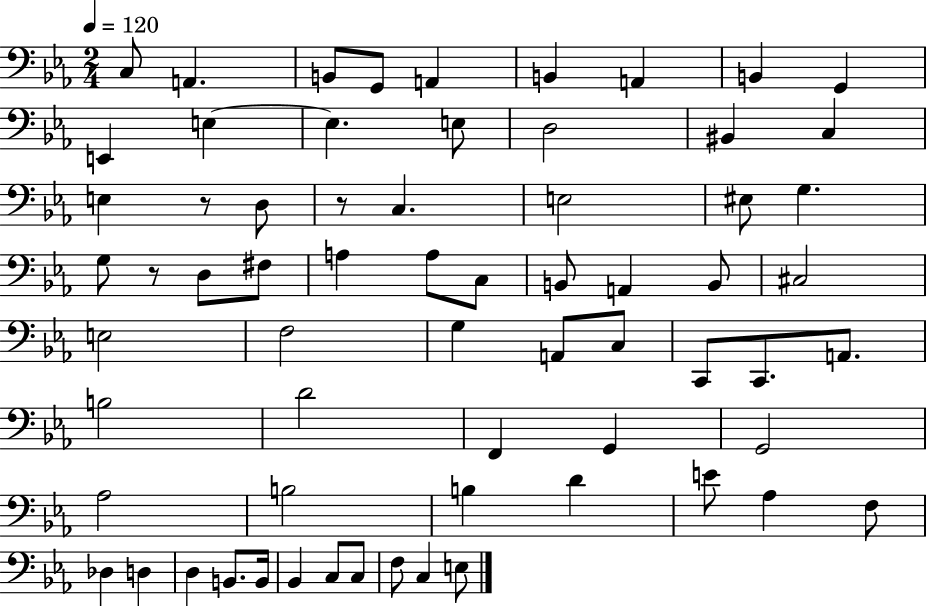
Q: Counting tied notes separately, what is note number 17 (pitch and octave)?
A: E3